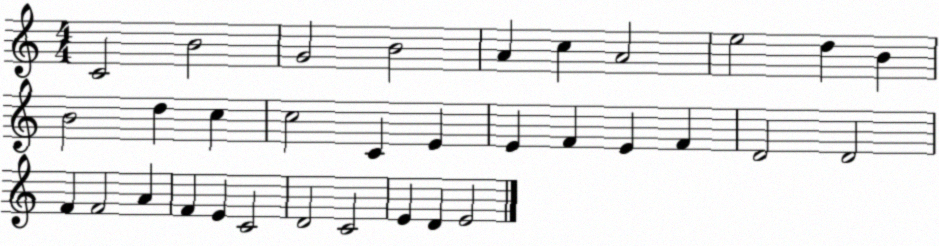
X:1
T:
M:4/4
L:1/8
K:C
C4 B4 | G4 B4 | A2 c2 A4 | e4 d2 B2 |
B4 d2 c2 | c4 C2 E2 | E2 F2 E2 F2 | D4 D4 |
F2 F4 A2 | F2 E2 C4 | D4 C4 | E2 D2 E4 |]